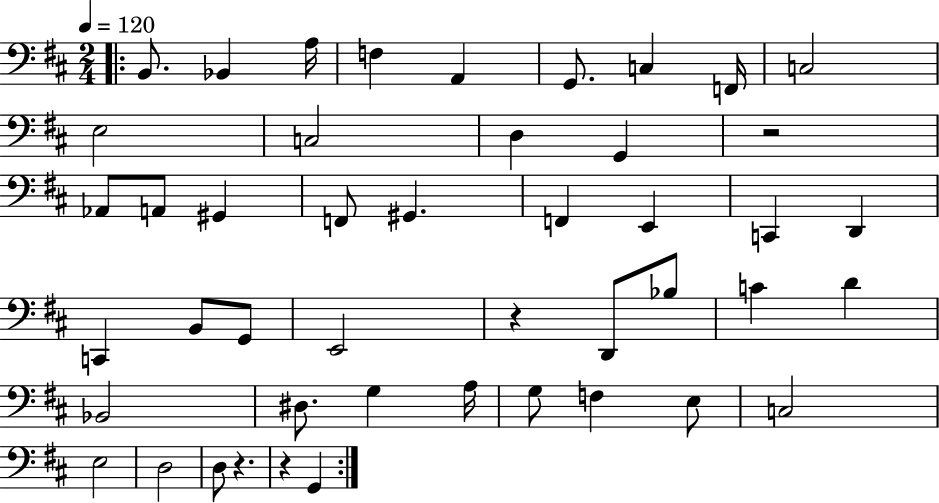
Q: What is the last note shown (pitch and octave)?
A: G2